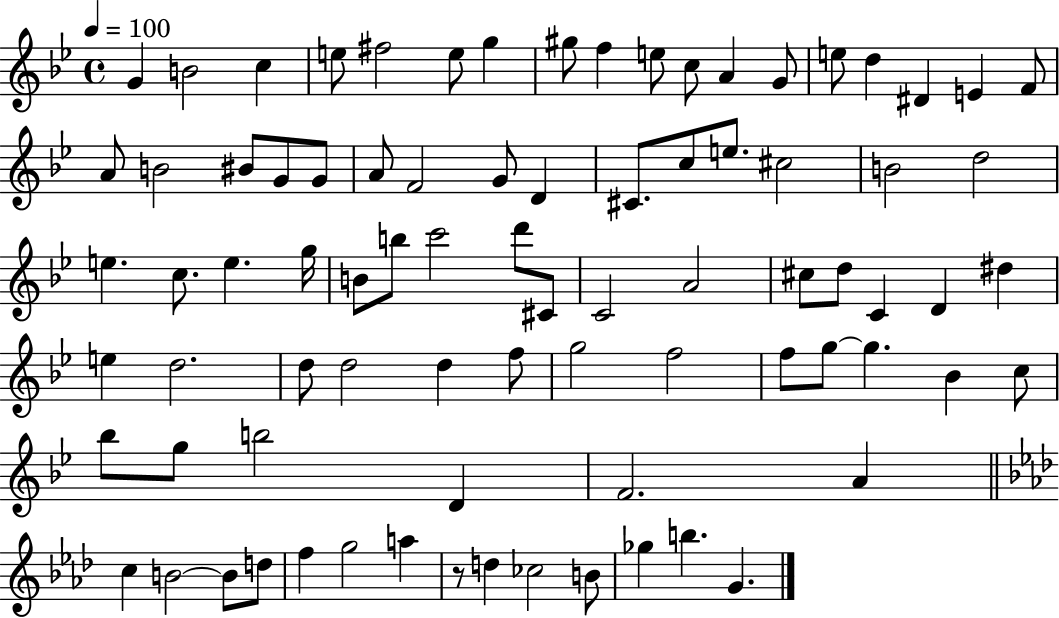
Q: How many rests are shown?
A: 1